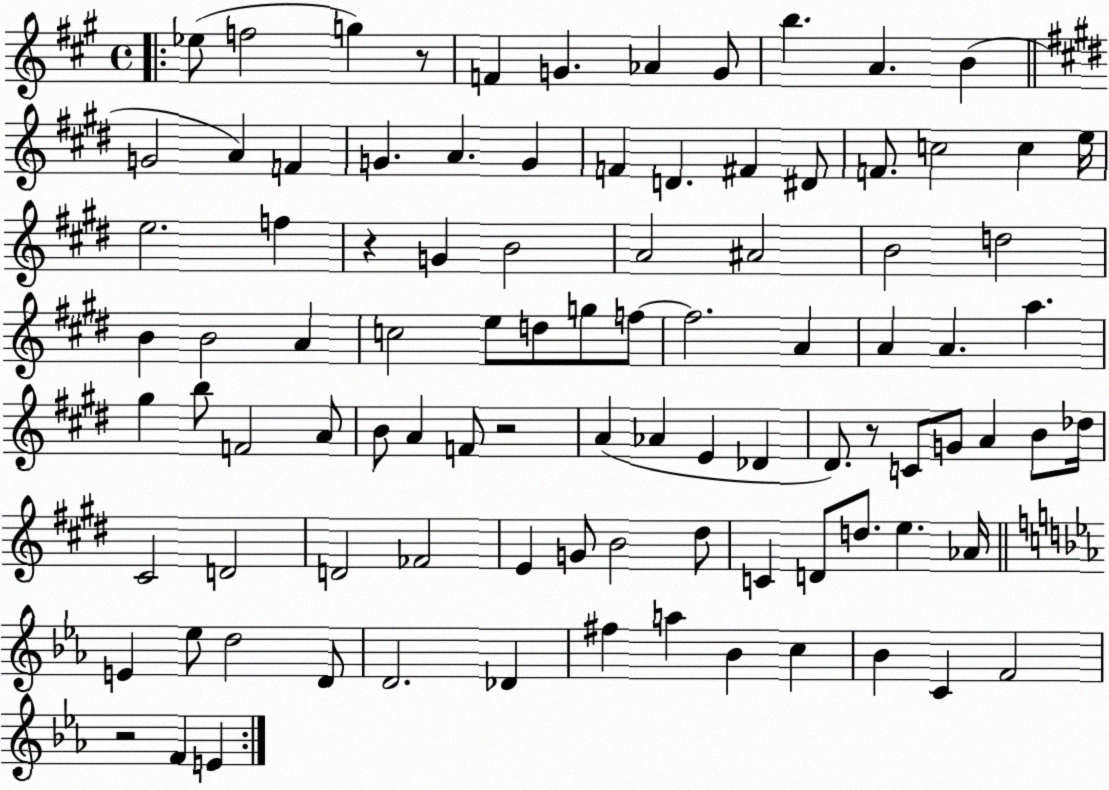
X:1
T:
M:C
L:1/8
K:A
|: (_e =f4 =g2) z | =F2 =G3 _A2 =G | b3 A3 (B2 ||
K:E
=G4 A2) =F2 | =G3 A3 =G2 | =F2 =D3 ^F2 ^D | =F3/2 =c4 =c2 e/2 |
e6 =f2 | z2 =G2 B4 | A4 ^A4 | B4 =d4 |
B2 B4 A2 | =c4 e =d =g =f- | =f6 A2 | A2 A3 a3 |
g2 b =F4 A | B A2 =F z4 | (A2 _A2 E2 _D2 | D3/2) z =C =G A2 B _d/2 |
C4 =D4 | =D4 _F4 | E2 =G B4 d | =C2 =D =d3/2 e3 _A/2 ||
K:Eb
=E2 _e d4 D | D6 _D2 | ^f2 =a2 B2 c2 | B2 C2 F4 |
z4 F2 =E2 :|